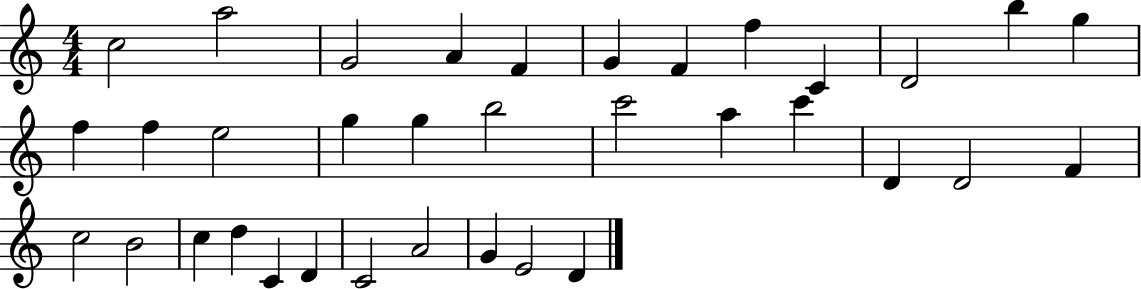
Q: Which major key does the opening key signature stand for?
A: C major